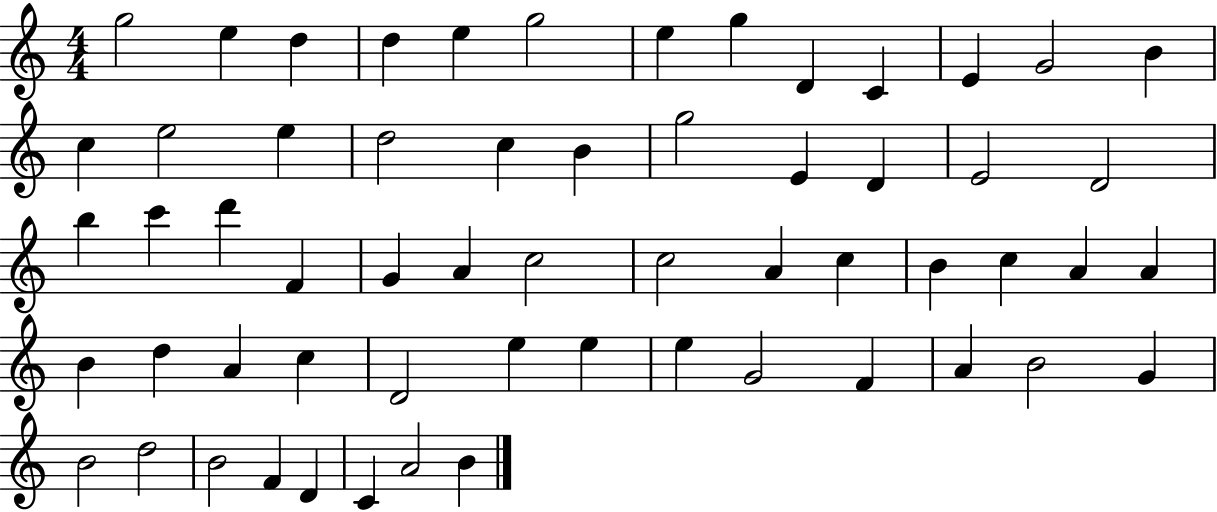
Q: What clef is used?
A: treble